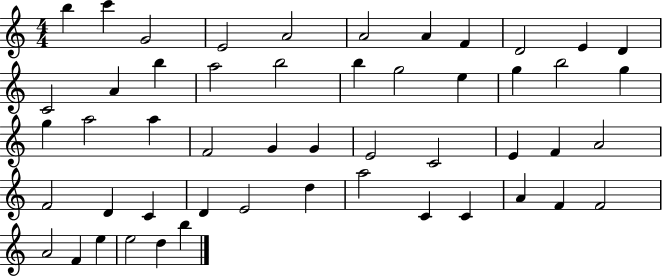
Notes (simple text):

B5/q C6/q G4/h E4/h A4/h A4/h A4/q F4/q D4/h E4/q D4/q C4/h A4/q B5/q A5/h B5/h B5/q G5/h E5/q G5/q B5/h G5/q G5/q A5/h A5/q F4/h G4/q G4/q E4/h C4/h E4/q F4/q A4/h F4/h D4/q C4/q D4/q E4/h D5/q A5/h C4/q C4/q A4/q F4/q F4/h A4/h F4/q E5/q E5/h D5/q B5/q